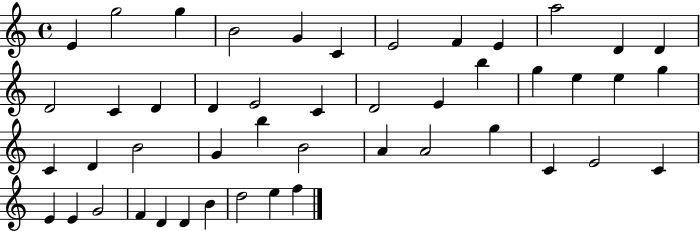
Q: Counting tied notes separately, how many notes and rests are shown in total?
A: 47